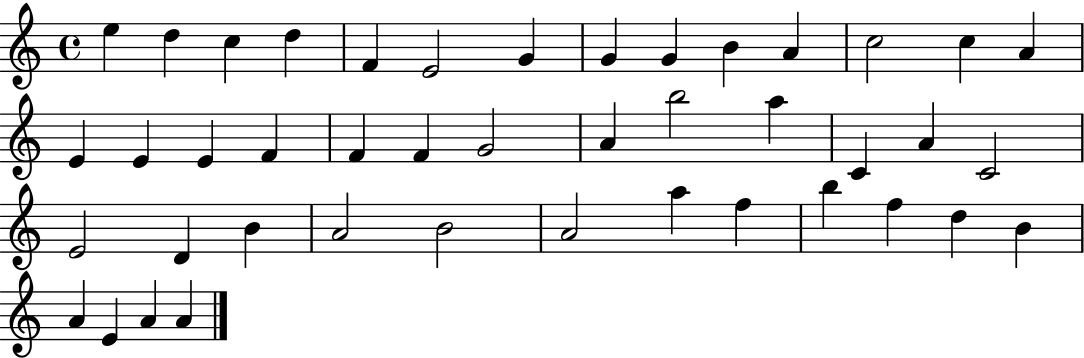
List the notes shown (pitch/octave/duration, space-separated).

E5/q D5/q C5/q D5/q F4/q E4/h G4/q G4/q G4/q B4/q A4/q C5/h C5/q A4/q E4/q E4/q E4/q F4/q F4/q F4/q G4/h A4/q B5/h A5/q C4/q A4/q C4/h E4/h D4/q B4/q A4/h B4/h A4/h A5/q F5/q B5/q F5/q D5/q B4/q A4/q E4/q A4/q A4/q